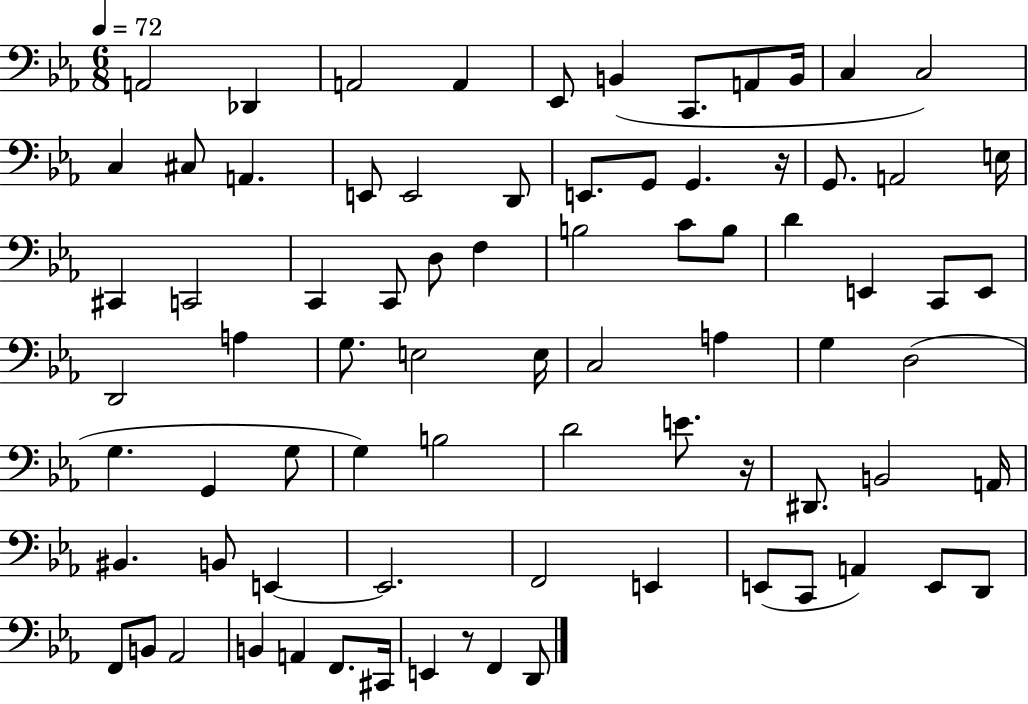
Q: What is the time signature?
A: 6/8